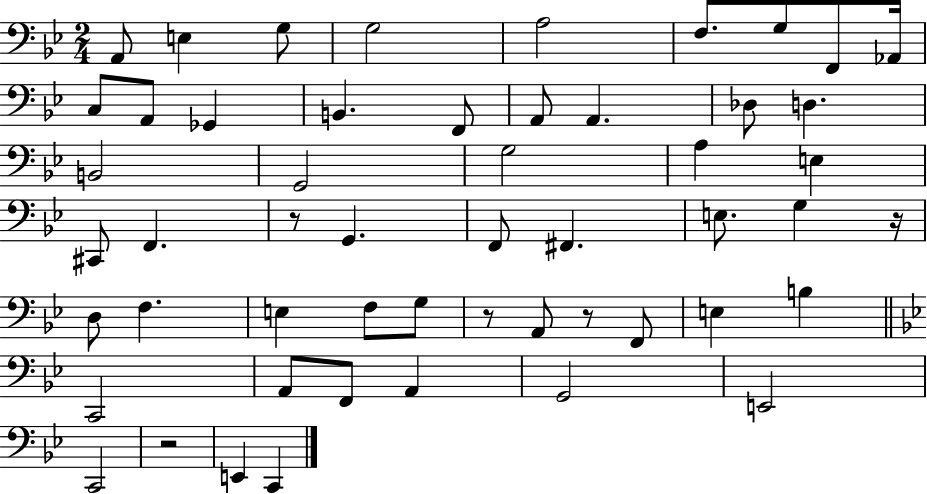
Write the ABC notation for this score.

X:1
T:
M:2/4
L:1/8
K:Bb clef=bass
A,, =E,2 G, | G,4 | A,4 | F,3/2 G, F,, _A,,/2 |
C, A,, _G,,2 | =B,,3 F,, | A,, A,,3 | _D, =D,3 |
=B,,4 | G,,4 | G,4 | A,2 =E,2 |
^C,, F,,3 | z G,,3 | F,, ^F,,3 | =E,3/2 G,2 z/2 |
D, F,3 | =E,2 F, G, | z A,, z F,, | =E,2 =B,2 ||
K:Bb clef=bass
C,,4 | A,, F,, A,,2 | G,,4 | =E,,4 |
C,,4 | z4 | =E,,2 C,,2 |]